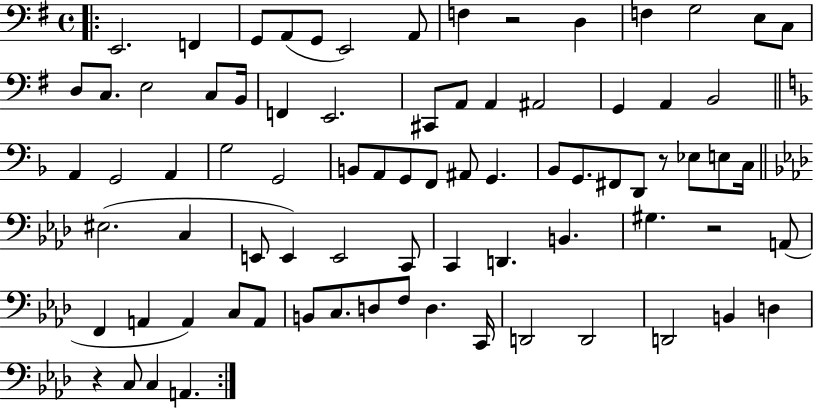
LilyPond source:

{
  \clef bass
  \time 4/4
  \defaultTimeSignature
  \key g \major
  \repeat volta 2 { \bar ".|:" e,2. f,4 | g,8 a,8( g,8 e,2) a,8 | f4 r2 d4 | f4 g2 e8 c8 | \break d8 c8. e2 c8 b,16 | f,4 e,2. | cis,8 a,8 a,4 ais,2 | g,4 a,4 b,2 | \break \bar "||" \break \key f \major a,4 g,2 a,4 | g2 g,2 | b,8 a,8 g,8 f,8 ais,8 g,4. | bes,8 g,8. fis,8 d,8 r8 ees8 e8 c16 | \break \bar "||" \break \key aes \major eis2.( c4 | e,8 e,4) e,2 c,8 | c,4 d,4. b,4. | gis4. r2 a,8( | \break f,4 a,4 a,4) c8 a,8 | b,8 c8. d8 f8 d4. c,16 | d,2 d,2 | d,2 b,4 d4 | \break r4 c8 c4 a,4. | }
}